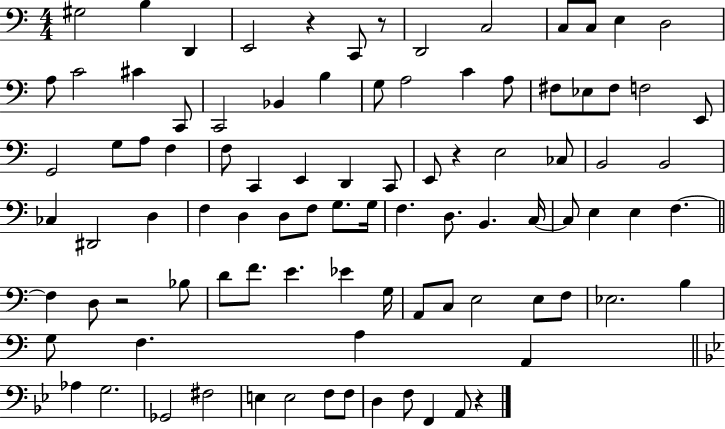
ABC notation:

X:1
T:
M:4/4
L:1/8
K:C clef=bass
^G,4 B,2 D,,2 | E,,4 z2 C,, z | D,,4 C,4 | C, C, E,2 D,4 |
A, C4 ^C2 =C,, | C,,4 _B,,2 =B,2 | G, A,4 C2 A, | ^F, _E, ^F, =F,4 =E,, |
G,,4 G, A, F,2 | F, C,,2 E,,2 D,,2 C,, | E,, z2 E,4 _C, | B,,4 B,,4 |
_C,2 ^D,,4 =D,2 | F,2 D,2 D, F, G,3/2 G,/2 | F,3 D,3/2 B,,3 C,/2- | C, E,2 E,2 F,3- ||
K:C clef=bass
F,2 D, z4 _B, | D F3/2 E3 _E2 G,/2 | A,, C, E,4 E, F, | _E,6 B,2 |
G, F,3 A,2 A,,2 ||
K:Gm clef=bass
_A,2 G,6 | _G,,4 ^F,4 | =E,2 =E,4 F, F, | D,2 F, F,,2 A,, z2 |]